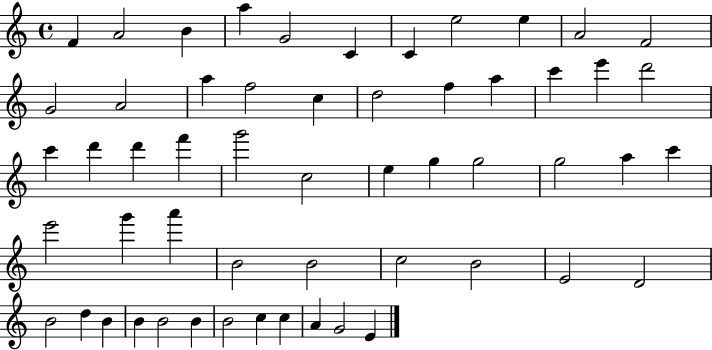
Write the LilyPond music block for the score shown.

{
  \clef treble
  \time 4/4
  \defaultTimeSignature
  \key c \major
  f'4 a'2 b'4 | a''4 g'2 c'4 | c'4 e''2 e''4 | a'2 f'2 | \break g'2 a'2 | a''4 f''2 c''4 | d''2 f''4 a''4 | c'''4 e'''4 d'''2 | \break c'''4 d'''4 d'''4 f'''4 | g'''2 c''2 | e''4 g''4 g''2 | g''2 a''4 c'''4 | \break e'''2 g'''4 a'''4 | b'2 b'2 | c''2 b'2 | e'2 d'2 | \break b'2 d''4 b'4 | b'4 b'2 b'4 | b'2 c''4 c''4 | a'4 g'2 e'4 | \break \bar "|."
}